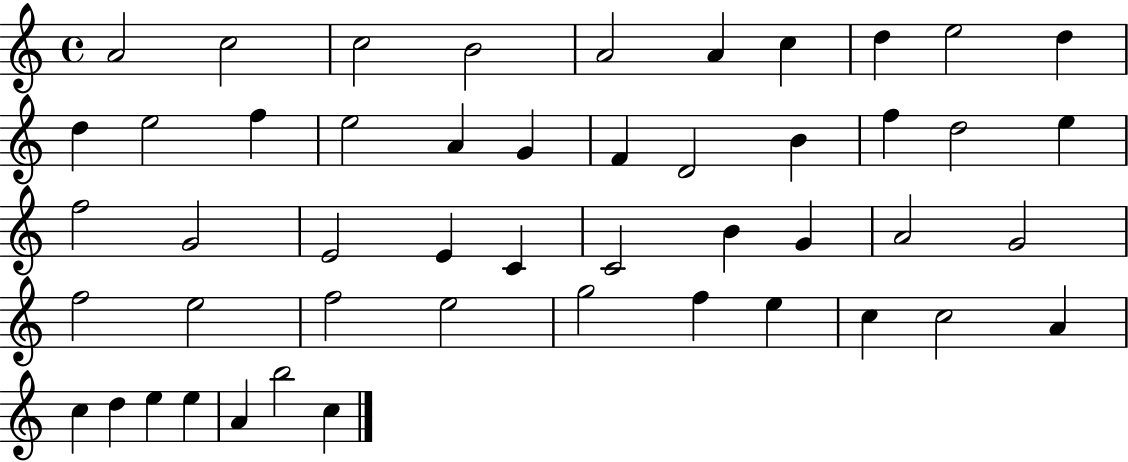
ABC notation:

X:1
T:
M:C
L:1/8
K:C
A4 c4 | c4 B4 | A4 A2 c2 | d2 e4 d2 |
d2 e4 f2 | e4 A2 G2 | F2 D4 B2 | f2 d4 e2 |
f4 G4 | E4 E2 C2 | C4 B2 G2 | A4 G4 |
f4 e4 | f4 e4 | g4 f2 e2 | c2 c4 A2 |
c2 d2 e2 e2 | A2 b4 c2 |]